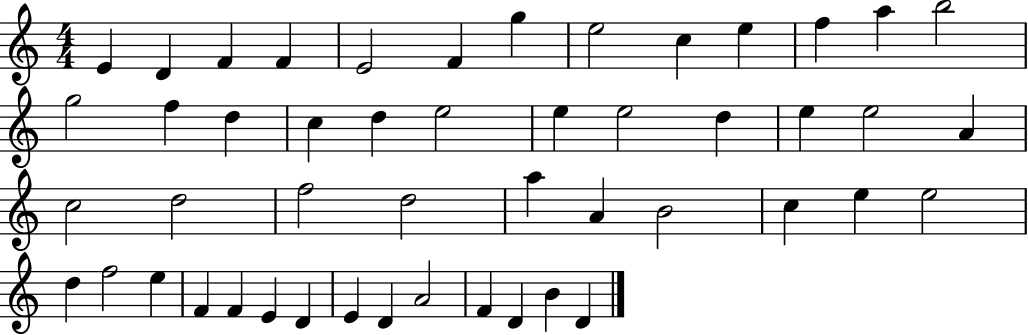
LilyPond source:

{
  \clef treble
  \numericTimeSignature
  \time 4/4
  \key c \major
  e'4 d'4 f'4 f'4 | e'2 f'4 g''4 | e''2 c''4 e''4 | f''4 a''4 b''2 | \break g''2 f''4 d''4 | c''4 d''4 e''2 | e''4 e''2 d''4 | e''4 e''2 a'4 | \break c''2 d''2 | f''2 d''2 | a''4 a'4 b'2 | c''4 e''4 e''2 | \break d''4 f''2 e''4 | f'4 f'4 e'4 d'4 | e'4 d'4 a'2 | f'4 d'4 b'4 d'4 | \break \bar "|."
}